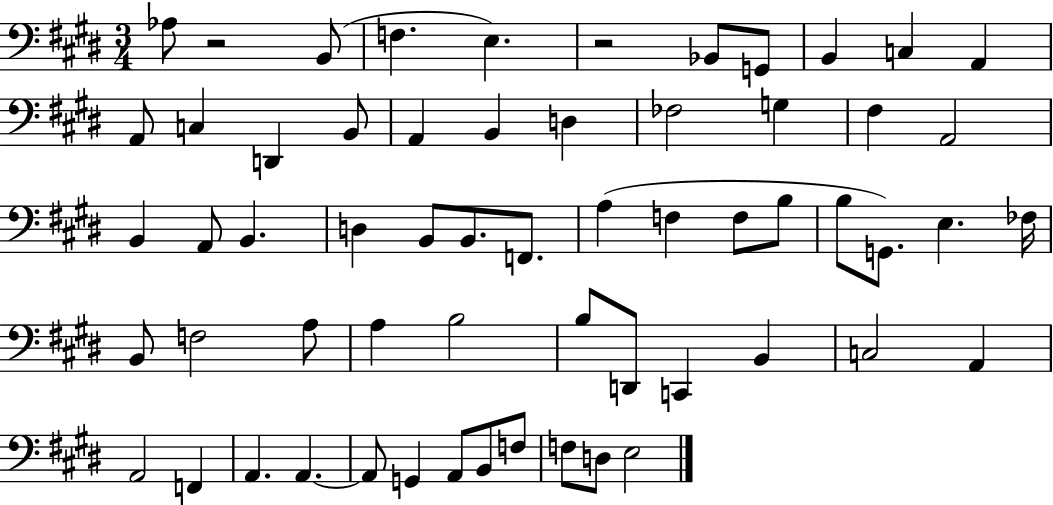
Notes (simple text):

Ab3/e R/h B2/e F3/q. E3/q. R/h Bb2/e G2/e B2/q C3/q A2/q A2/e C3/q D2/q B2/e A2/q B2/q D3/q Fb3/h G3/q F#3/q A2/h B2/q A2/e B2/q. D3/q B2/e B2/e. F2/e. A3/q F3/q F3/e B3/e B3/e G2/e. E3/q. Fb3/s B2/e F3/h A3/e A3/q B3/h B3/e D2/e C2/q B2/q C3/h A2/q A2/h F2/q A2/q. A2/q. A2/e G2/q A2/e B2/e F3/e F3/e D3/e E3/h